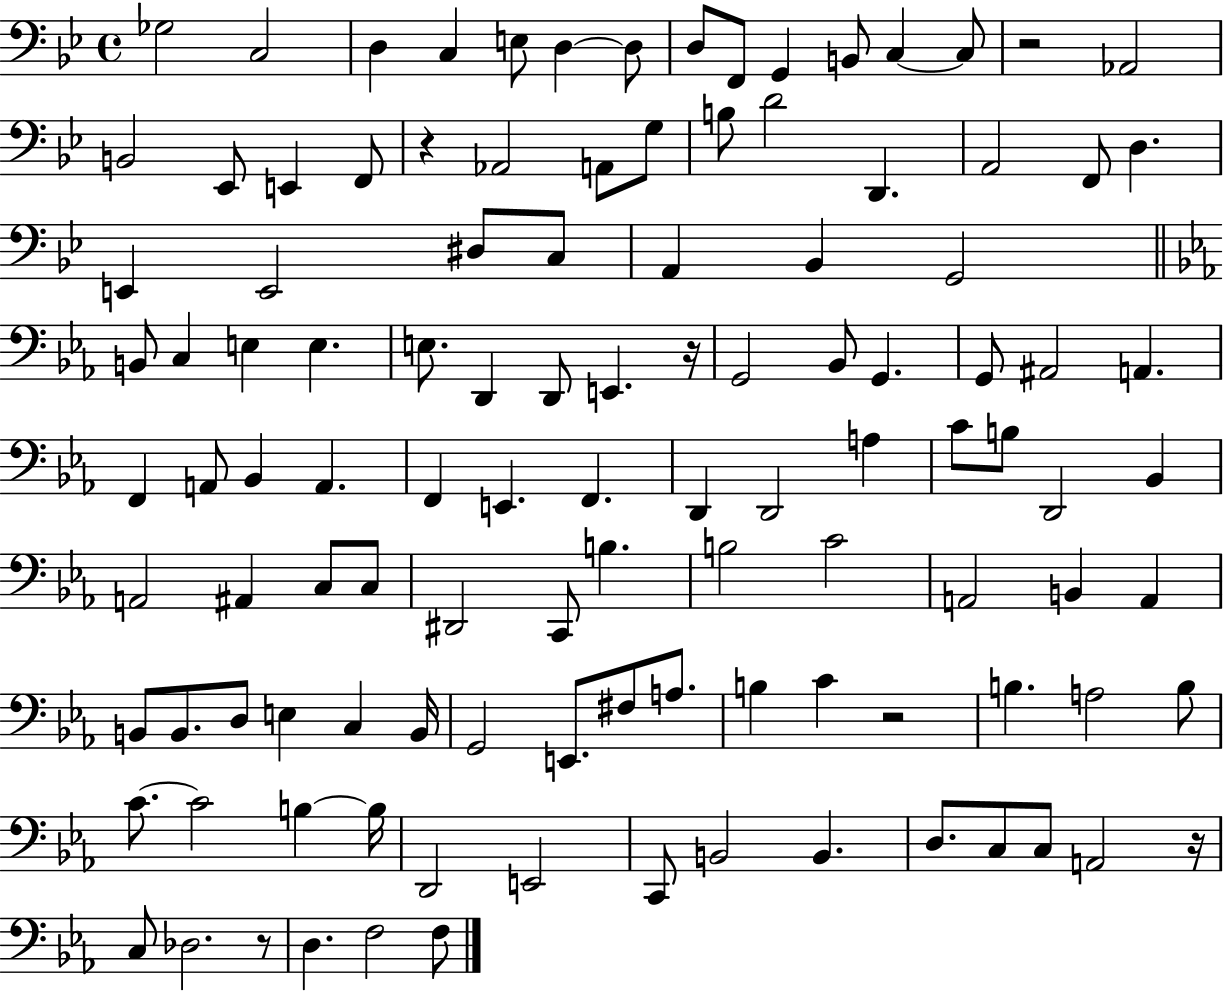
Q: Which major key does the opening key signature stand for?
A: Bb major